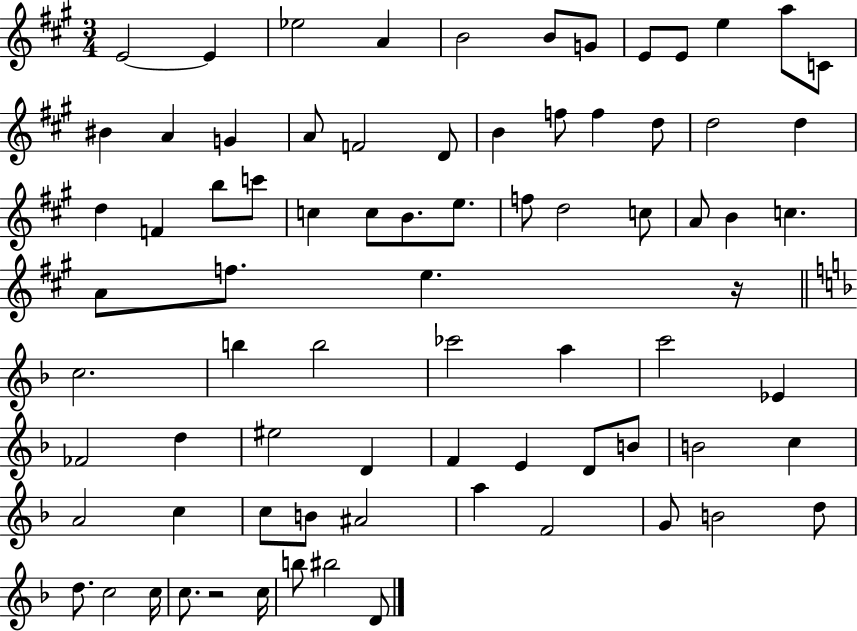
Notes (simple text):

E4/h E4/q Eb5/h A4/q B4/h B4/e G4/e E4/e E4/e E5/q A5/e C4/e B#4/q A4/q G4/q A4/e F4/h D4/e B4/q F5/e F5/q D5/e D5/h D5/q D5/q F4/q B5/e C6/e C5/q C5/e B4/e. E5/e. F5/e D5/h C5/e A4/e B4/q C5/q. A4/e F5/e. E5/q. R/s C5/h. B5/q B5/h Cb6/h A5/q C6/h Eb4/q Fb4/h D5/q E#5/h D4/q F4/q E4/q D4/e B4/e B4/h C5/q A4/h C5/q C5/e B4/e A#4/h A5/q F4/h G4/e B4/h D5/e D5/e. C5/h C5/s C5/e. R/h C5/s B5/e B#5/h D4/e